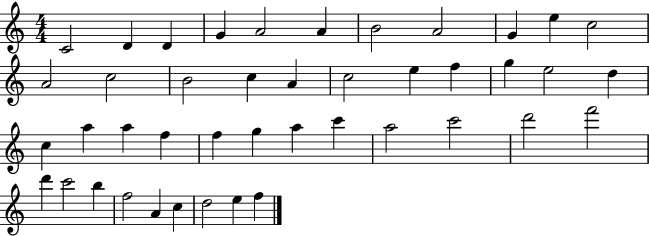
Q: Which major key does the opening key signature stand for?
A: C major